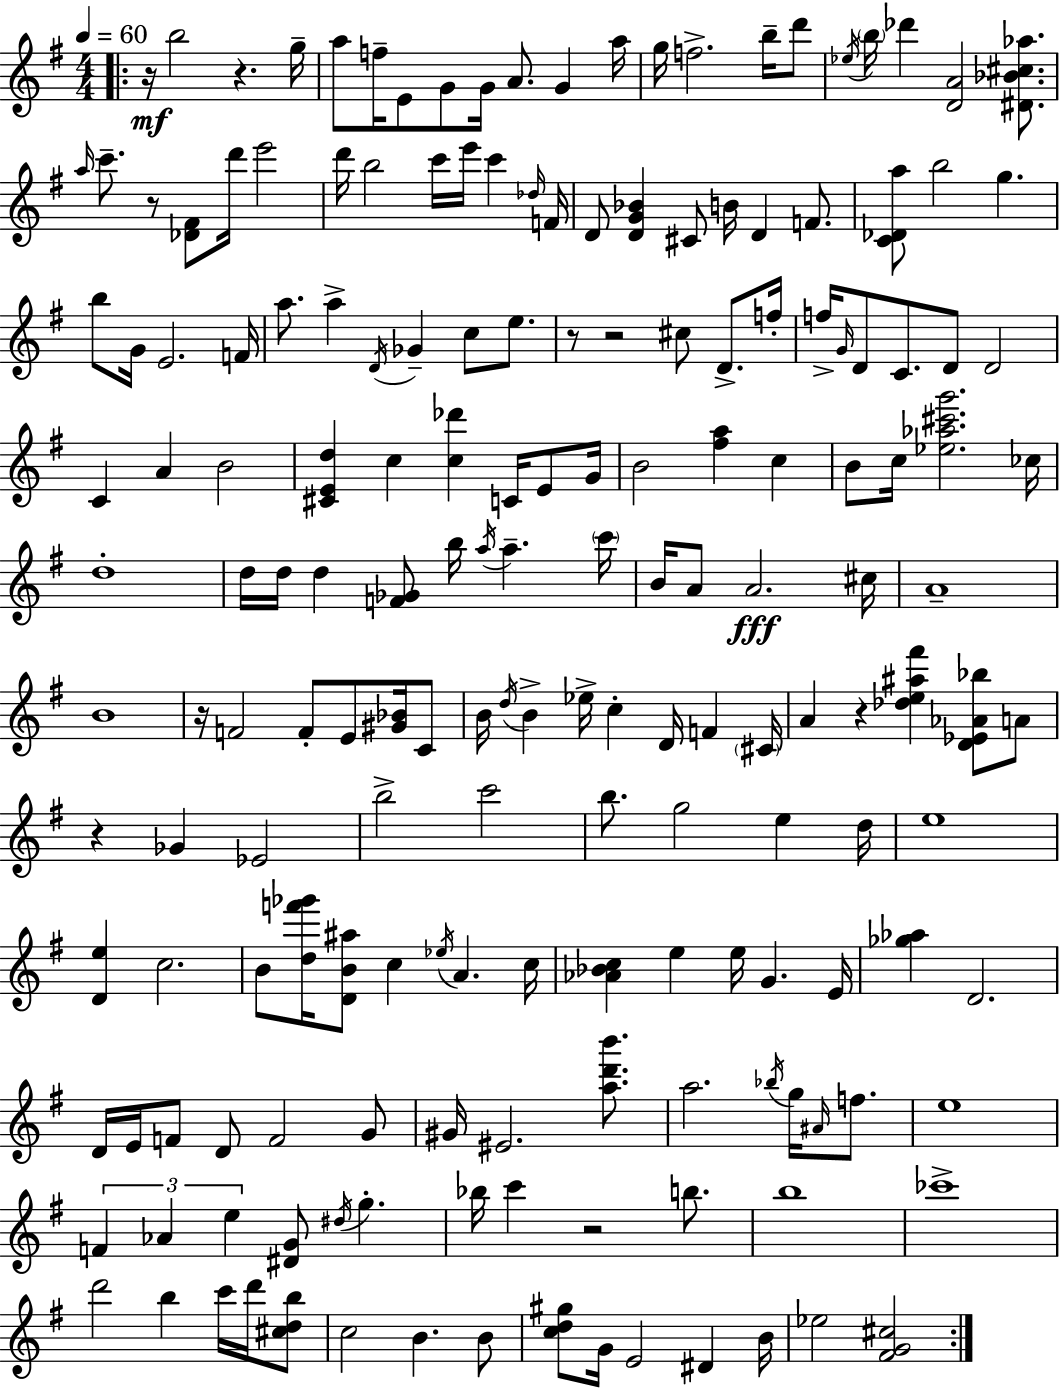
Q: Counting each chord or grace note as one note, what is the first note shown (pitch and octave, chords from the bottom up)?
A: B5